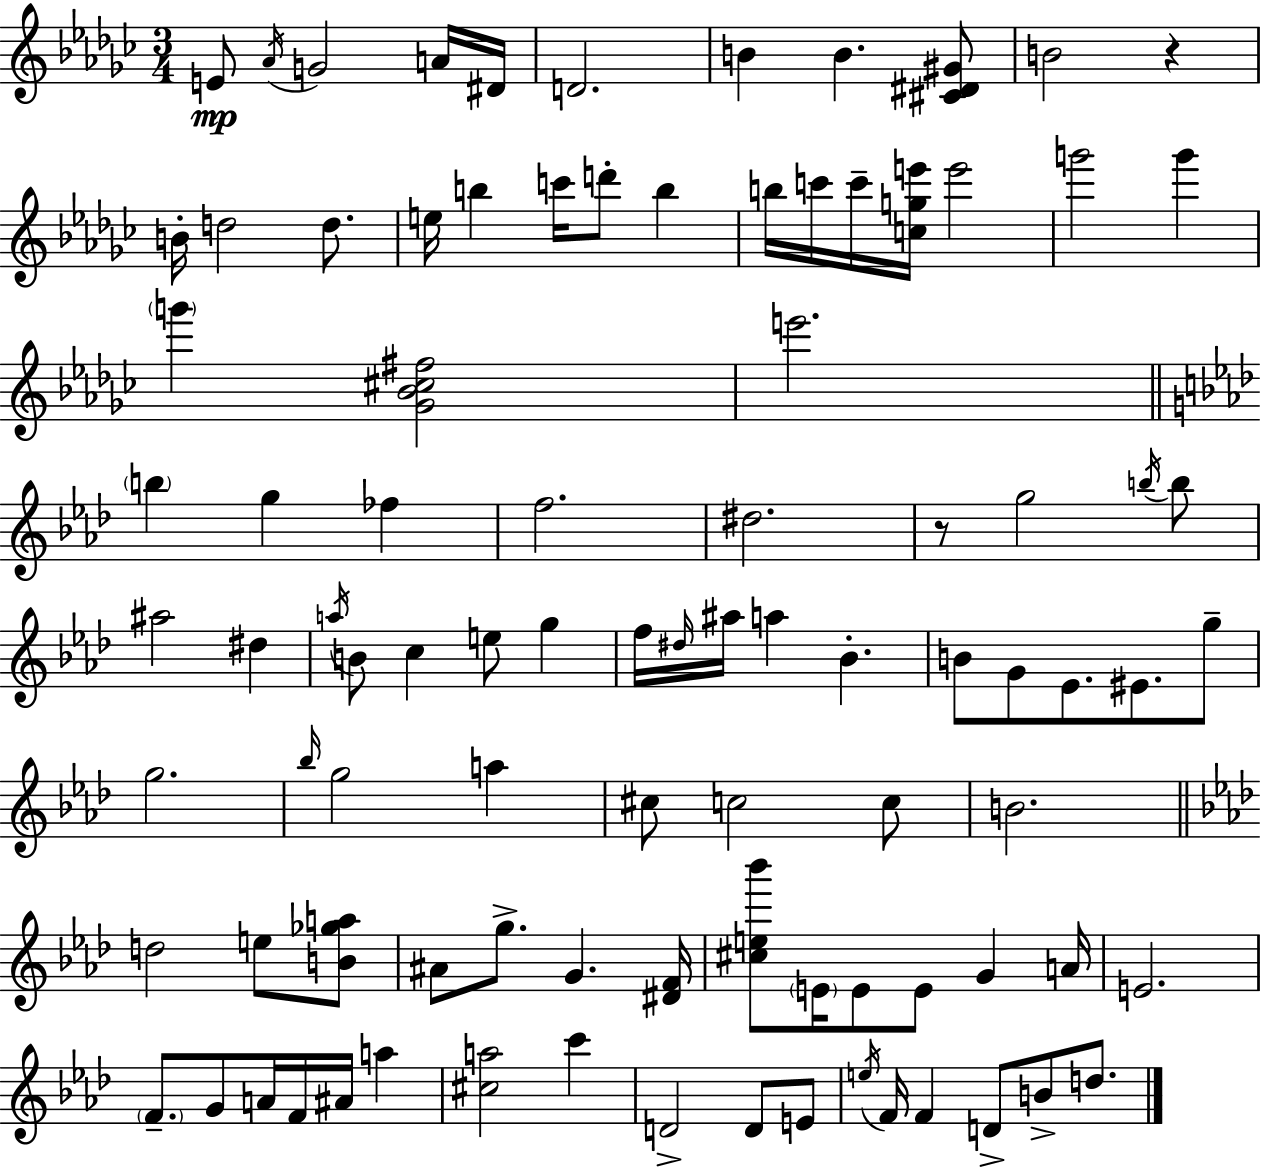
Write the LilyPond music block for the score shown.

{
  \clef treble
  \numericTimeSignature
  \time 3/4
  \key ees \minor
  e'8\mp \acciaccatura { aes'16 } g'2 a'16 dis'16 | d'2. | b'4 b'4. <cis' dis' gis'>8 | b'2 r4 | \break b'16-. d''2 d''8. | e''16 b''4 c'''16 d'''8-. b''4 | b''16 c'''16 c'''16-- <c'' g'' e'''>16 e'''2 | g'''2 g'''4 | \break \parenthesize g'''4 <ges' bes' cis'' fis''>2 | e'''2. | \bar "||" \break \key aes \major \parenthesize b''4 g''4 fes''4 | f''2. | dis''2. | r8 g''2 \acciaccatura { b''16 } b''8 | \break ais''2 dis''4 | \acciaccatura { a''16 } b'8 c''4 e''8 g''4 | f''16 \grace { dis''16 } ais''16 a''4 bes'4.-. | b'8 g'8 ees'8. eis'8. g''8-- | \break g''2. | \grace { bes''16 } g''2 a''4 | cis''8 c''2 c''8 | b'2. | \break \bar "||" \break \key f \minor d''2 e''8 <b' ges'' a''>8 | ais'8 g''8.-> g'4. <dis' f'>16 | <cis'' e'' bes'''>8 \parenthesize e'16 e'8 e'8 g'4 a'16 | e'2. | \break \parenthesize f'8.-- g'8 a'16 f'16 ais'16 a''4 | <cis'' a''>2 c'''4 | d'2-> d'8 e'8 | \acciaccatura { e''16 } f'16 f'4 d'8-> b'8-> d''8. | \break \bar "|."
}